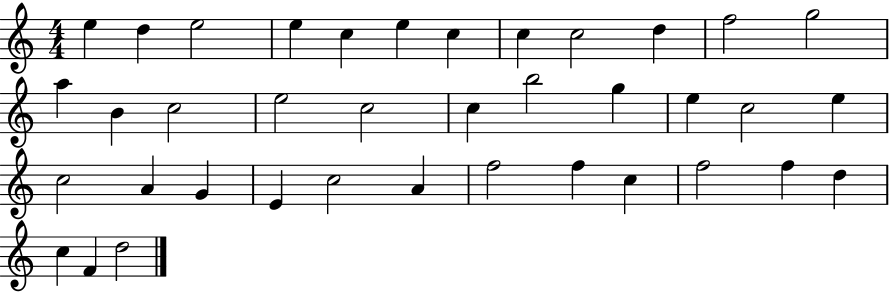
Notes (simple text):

E5/q D5/q E5/h E5/q C5/q E5/q C5/q C5/q C5/h D5/q F5/h G5/h A5/q B4/q C5/h E5/h C5/h C5/q B5/h G5/q E5/q C5/h E5/q C5/h A4/q G4/q E4/q C5/h A4/q F5/h F5/q C5/q F5/h F5/q D5/q C5/q F4/q D5/h